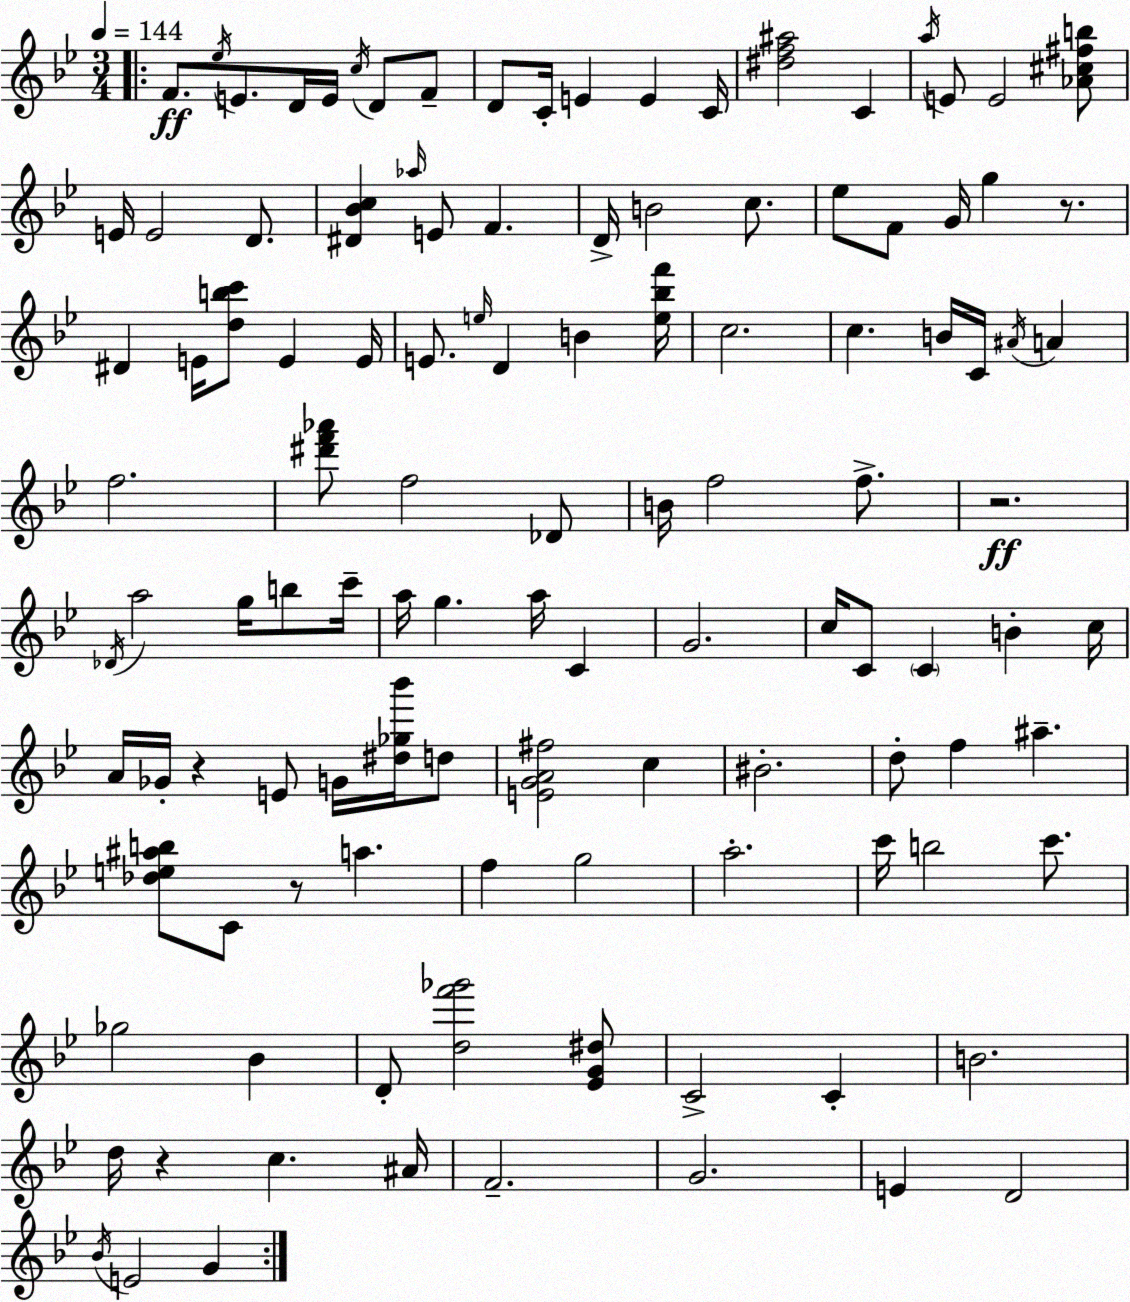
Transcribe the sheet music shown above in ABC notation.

X:1
T:
M:3/4
L:1/8
Q:1/4=144
K:Bb
|: !ff!F3/2 {/e/2} =E3/2 D/2 =E/2 {/c/2} D !tenuto!F | D .C/2 =E2 =E2 C/2 | [^df^a]4 C2 | {/a/2} =E =E4 [_A^c^f=b] |
=E/2 =E4 D3/2 | [^DBc]2 {_a/2} =E F3 | !accent!D/2 =B4 c3/2 | e F G/2 g2 z3/2 |
^D2 =E/2 [=d=bc'] =E2 =E/2 | =E3/2 {=e/2} D2 =B2 [=e_bf']/2 | c6 | c3 =B/2 C/2 {/^A/2} =A2 |
f6 | [^d'f'_a'] f4 _D | =B/2 f4 !accent!f3/2 | !ff!z6 |
{/_D/2} a4 g/2 =b !tenuto!c'/2 | a/2 g3 a/2 C2 | G6 | c/2 C C2 .=B2 c/2 |
A/2 ._G/2 z2 =E =G/2 [^d_gb']/2 =d | [=EGA^f]4 c2 | .^B6 | .d f2 !tenuto!^a3 |
[_d=e^a=b] C z =a3 | f2 g4 | .a6 | c'/2 =b4 c'3/2 |
_g4 B2 | .D [df'_g']4 [E=G^d] | !accent!C4 .C2 | =B6 |
d/2 z2 c3 ^A/2 | !tenuto!F6 | G6 | =E2 D4 |
{/B/2} =E4 G2 :|